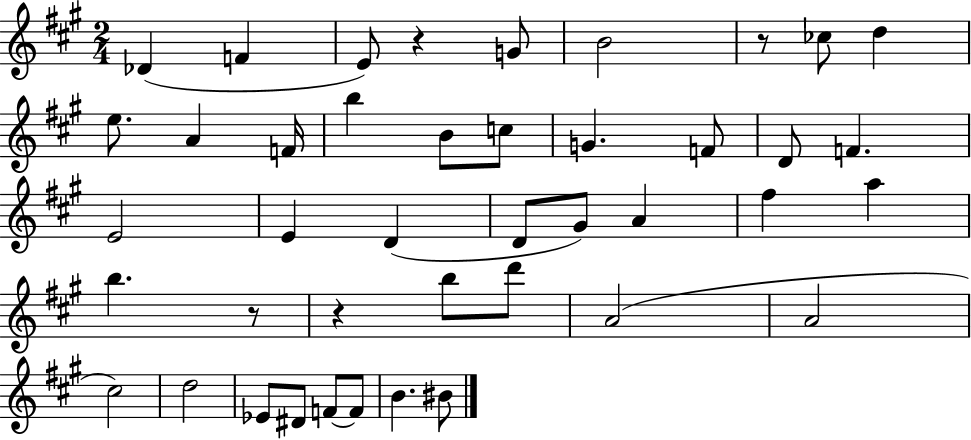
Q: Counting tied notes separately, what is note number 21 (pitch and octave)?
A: D4